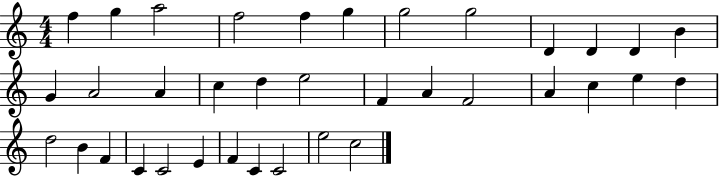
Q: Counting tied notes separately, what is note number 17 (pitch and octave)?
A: D5